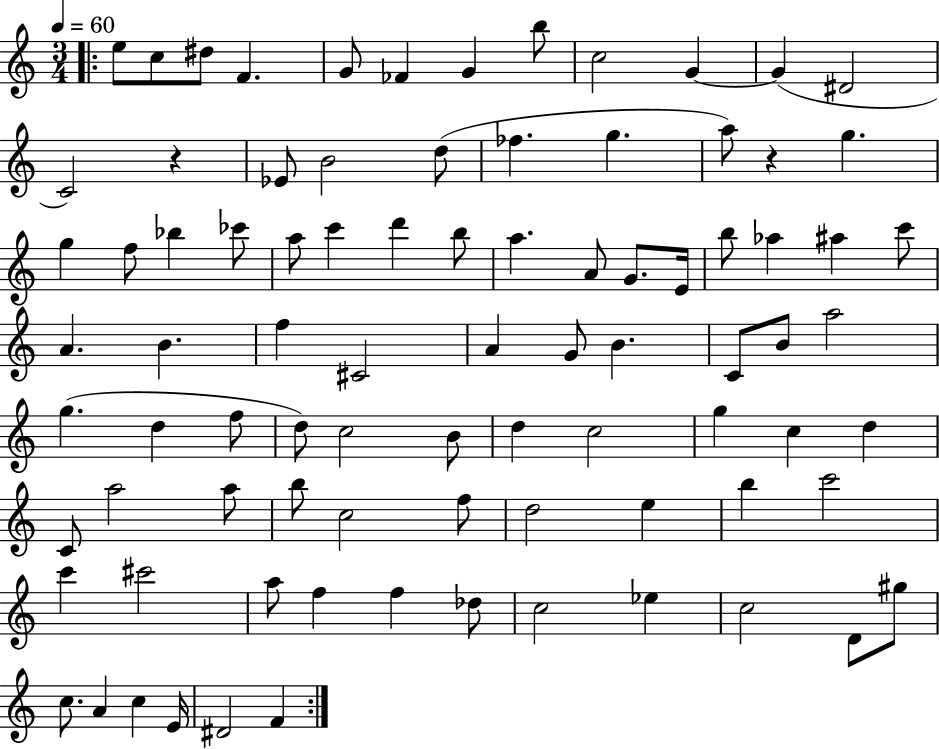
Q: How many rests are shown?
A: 2